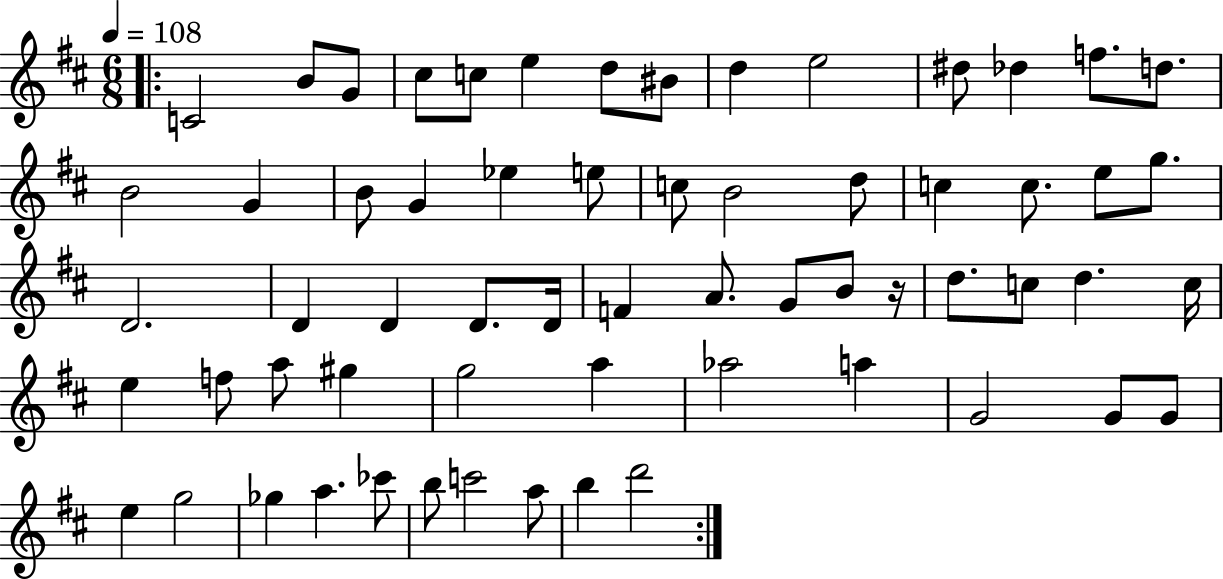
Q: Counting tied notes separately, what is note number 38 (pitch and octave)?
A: C5